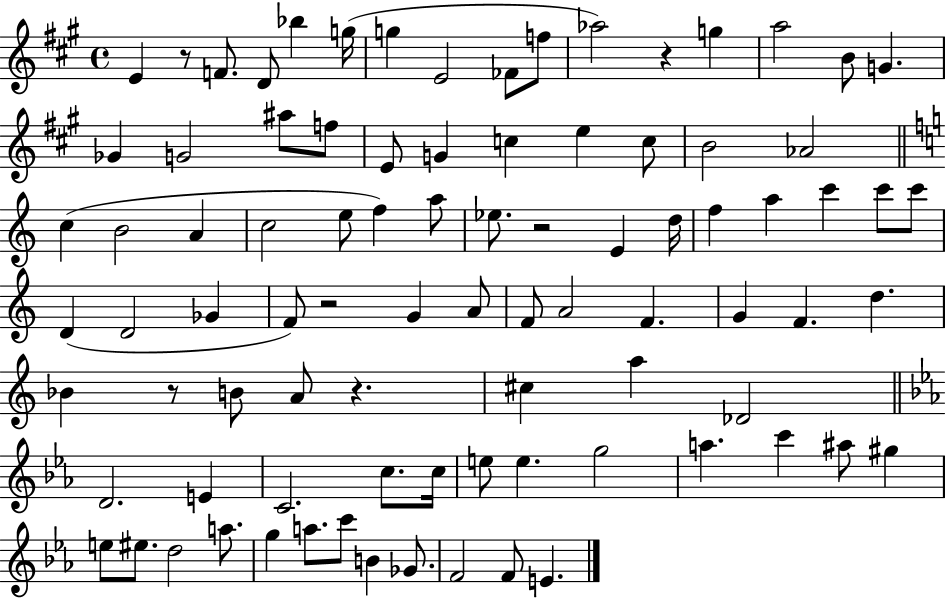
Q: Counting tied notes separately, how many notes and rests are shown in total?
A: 88